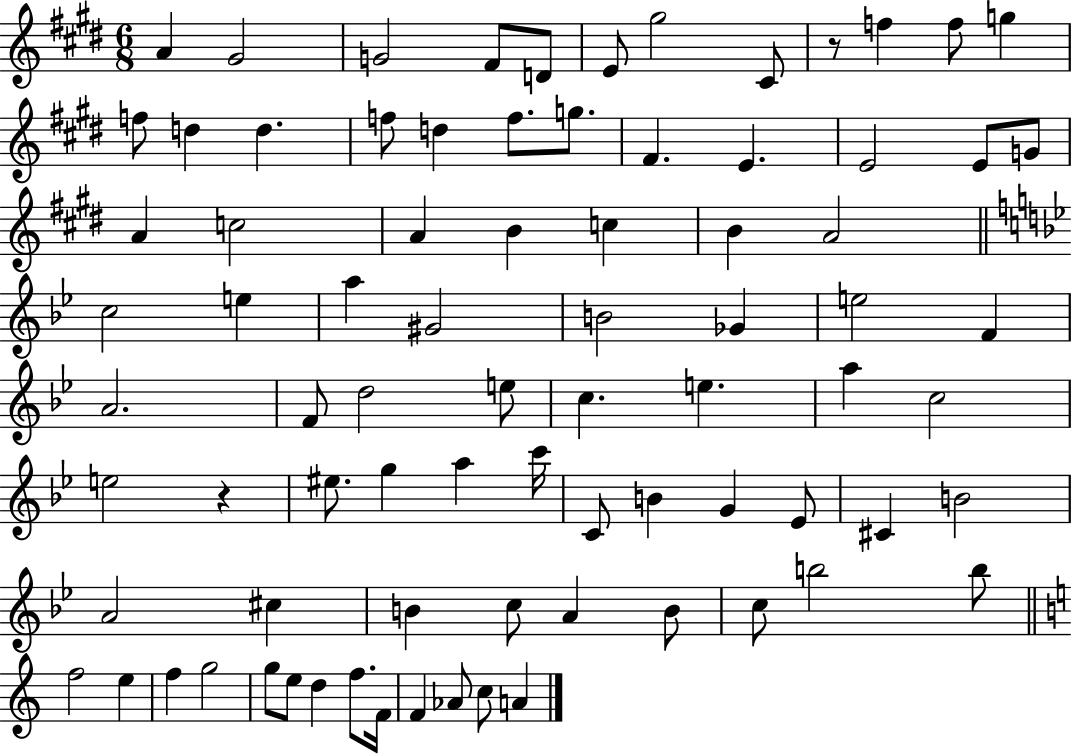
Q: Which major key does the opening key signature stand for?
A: E major